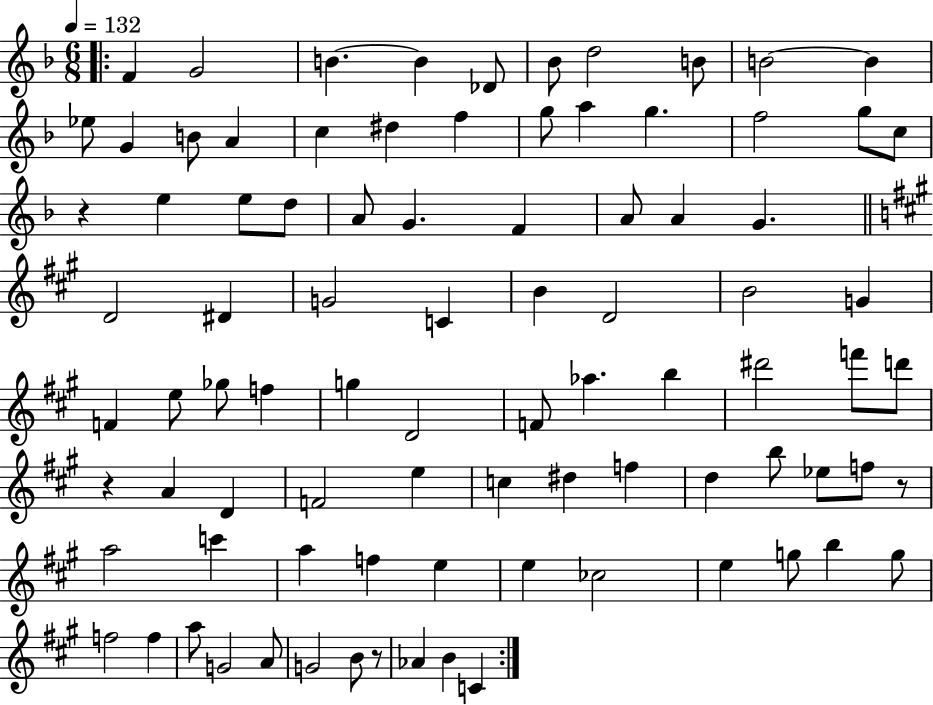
X:1
T:
M:6/8
L:1/8
Q:1/4=132
K:F
|: F2 G4 | =B3- =B2 _D | B d4 =B | =B4- =B2 |
_e G2 =B A2 | c2 ^d2 f2 | g a2 g3 | f4 g c |
z2 e2 e d | A G3 F2 | A A2 G3 ||
K:A
D4 ^D2 | =G4 =C2 | B2 D4 | B4 =G2 |
=F2 e _g =f2 | =g2 D4 | =F _a3 b2 | ^d'4 =f' =d' |
z2 A2 D2 | =F4 e2 | =c2 ^d2 =f2 | d2 b _e =f z |
a4 =c'2 | a2 =f2 e2 | e2 _c4 | e2 =g b2 =g |
=f4 =f2 | a =G4 A | =G4 B z | _A2 B2 =C2 :|